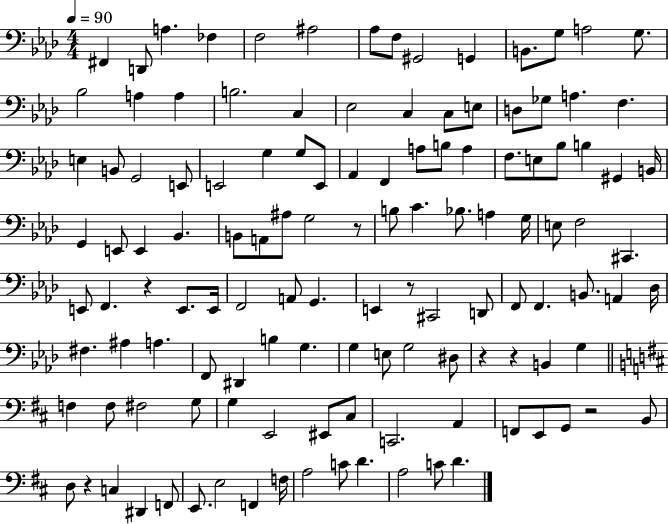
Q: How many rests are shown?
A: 7